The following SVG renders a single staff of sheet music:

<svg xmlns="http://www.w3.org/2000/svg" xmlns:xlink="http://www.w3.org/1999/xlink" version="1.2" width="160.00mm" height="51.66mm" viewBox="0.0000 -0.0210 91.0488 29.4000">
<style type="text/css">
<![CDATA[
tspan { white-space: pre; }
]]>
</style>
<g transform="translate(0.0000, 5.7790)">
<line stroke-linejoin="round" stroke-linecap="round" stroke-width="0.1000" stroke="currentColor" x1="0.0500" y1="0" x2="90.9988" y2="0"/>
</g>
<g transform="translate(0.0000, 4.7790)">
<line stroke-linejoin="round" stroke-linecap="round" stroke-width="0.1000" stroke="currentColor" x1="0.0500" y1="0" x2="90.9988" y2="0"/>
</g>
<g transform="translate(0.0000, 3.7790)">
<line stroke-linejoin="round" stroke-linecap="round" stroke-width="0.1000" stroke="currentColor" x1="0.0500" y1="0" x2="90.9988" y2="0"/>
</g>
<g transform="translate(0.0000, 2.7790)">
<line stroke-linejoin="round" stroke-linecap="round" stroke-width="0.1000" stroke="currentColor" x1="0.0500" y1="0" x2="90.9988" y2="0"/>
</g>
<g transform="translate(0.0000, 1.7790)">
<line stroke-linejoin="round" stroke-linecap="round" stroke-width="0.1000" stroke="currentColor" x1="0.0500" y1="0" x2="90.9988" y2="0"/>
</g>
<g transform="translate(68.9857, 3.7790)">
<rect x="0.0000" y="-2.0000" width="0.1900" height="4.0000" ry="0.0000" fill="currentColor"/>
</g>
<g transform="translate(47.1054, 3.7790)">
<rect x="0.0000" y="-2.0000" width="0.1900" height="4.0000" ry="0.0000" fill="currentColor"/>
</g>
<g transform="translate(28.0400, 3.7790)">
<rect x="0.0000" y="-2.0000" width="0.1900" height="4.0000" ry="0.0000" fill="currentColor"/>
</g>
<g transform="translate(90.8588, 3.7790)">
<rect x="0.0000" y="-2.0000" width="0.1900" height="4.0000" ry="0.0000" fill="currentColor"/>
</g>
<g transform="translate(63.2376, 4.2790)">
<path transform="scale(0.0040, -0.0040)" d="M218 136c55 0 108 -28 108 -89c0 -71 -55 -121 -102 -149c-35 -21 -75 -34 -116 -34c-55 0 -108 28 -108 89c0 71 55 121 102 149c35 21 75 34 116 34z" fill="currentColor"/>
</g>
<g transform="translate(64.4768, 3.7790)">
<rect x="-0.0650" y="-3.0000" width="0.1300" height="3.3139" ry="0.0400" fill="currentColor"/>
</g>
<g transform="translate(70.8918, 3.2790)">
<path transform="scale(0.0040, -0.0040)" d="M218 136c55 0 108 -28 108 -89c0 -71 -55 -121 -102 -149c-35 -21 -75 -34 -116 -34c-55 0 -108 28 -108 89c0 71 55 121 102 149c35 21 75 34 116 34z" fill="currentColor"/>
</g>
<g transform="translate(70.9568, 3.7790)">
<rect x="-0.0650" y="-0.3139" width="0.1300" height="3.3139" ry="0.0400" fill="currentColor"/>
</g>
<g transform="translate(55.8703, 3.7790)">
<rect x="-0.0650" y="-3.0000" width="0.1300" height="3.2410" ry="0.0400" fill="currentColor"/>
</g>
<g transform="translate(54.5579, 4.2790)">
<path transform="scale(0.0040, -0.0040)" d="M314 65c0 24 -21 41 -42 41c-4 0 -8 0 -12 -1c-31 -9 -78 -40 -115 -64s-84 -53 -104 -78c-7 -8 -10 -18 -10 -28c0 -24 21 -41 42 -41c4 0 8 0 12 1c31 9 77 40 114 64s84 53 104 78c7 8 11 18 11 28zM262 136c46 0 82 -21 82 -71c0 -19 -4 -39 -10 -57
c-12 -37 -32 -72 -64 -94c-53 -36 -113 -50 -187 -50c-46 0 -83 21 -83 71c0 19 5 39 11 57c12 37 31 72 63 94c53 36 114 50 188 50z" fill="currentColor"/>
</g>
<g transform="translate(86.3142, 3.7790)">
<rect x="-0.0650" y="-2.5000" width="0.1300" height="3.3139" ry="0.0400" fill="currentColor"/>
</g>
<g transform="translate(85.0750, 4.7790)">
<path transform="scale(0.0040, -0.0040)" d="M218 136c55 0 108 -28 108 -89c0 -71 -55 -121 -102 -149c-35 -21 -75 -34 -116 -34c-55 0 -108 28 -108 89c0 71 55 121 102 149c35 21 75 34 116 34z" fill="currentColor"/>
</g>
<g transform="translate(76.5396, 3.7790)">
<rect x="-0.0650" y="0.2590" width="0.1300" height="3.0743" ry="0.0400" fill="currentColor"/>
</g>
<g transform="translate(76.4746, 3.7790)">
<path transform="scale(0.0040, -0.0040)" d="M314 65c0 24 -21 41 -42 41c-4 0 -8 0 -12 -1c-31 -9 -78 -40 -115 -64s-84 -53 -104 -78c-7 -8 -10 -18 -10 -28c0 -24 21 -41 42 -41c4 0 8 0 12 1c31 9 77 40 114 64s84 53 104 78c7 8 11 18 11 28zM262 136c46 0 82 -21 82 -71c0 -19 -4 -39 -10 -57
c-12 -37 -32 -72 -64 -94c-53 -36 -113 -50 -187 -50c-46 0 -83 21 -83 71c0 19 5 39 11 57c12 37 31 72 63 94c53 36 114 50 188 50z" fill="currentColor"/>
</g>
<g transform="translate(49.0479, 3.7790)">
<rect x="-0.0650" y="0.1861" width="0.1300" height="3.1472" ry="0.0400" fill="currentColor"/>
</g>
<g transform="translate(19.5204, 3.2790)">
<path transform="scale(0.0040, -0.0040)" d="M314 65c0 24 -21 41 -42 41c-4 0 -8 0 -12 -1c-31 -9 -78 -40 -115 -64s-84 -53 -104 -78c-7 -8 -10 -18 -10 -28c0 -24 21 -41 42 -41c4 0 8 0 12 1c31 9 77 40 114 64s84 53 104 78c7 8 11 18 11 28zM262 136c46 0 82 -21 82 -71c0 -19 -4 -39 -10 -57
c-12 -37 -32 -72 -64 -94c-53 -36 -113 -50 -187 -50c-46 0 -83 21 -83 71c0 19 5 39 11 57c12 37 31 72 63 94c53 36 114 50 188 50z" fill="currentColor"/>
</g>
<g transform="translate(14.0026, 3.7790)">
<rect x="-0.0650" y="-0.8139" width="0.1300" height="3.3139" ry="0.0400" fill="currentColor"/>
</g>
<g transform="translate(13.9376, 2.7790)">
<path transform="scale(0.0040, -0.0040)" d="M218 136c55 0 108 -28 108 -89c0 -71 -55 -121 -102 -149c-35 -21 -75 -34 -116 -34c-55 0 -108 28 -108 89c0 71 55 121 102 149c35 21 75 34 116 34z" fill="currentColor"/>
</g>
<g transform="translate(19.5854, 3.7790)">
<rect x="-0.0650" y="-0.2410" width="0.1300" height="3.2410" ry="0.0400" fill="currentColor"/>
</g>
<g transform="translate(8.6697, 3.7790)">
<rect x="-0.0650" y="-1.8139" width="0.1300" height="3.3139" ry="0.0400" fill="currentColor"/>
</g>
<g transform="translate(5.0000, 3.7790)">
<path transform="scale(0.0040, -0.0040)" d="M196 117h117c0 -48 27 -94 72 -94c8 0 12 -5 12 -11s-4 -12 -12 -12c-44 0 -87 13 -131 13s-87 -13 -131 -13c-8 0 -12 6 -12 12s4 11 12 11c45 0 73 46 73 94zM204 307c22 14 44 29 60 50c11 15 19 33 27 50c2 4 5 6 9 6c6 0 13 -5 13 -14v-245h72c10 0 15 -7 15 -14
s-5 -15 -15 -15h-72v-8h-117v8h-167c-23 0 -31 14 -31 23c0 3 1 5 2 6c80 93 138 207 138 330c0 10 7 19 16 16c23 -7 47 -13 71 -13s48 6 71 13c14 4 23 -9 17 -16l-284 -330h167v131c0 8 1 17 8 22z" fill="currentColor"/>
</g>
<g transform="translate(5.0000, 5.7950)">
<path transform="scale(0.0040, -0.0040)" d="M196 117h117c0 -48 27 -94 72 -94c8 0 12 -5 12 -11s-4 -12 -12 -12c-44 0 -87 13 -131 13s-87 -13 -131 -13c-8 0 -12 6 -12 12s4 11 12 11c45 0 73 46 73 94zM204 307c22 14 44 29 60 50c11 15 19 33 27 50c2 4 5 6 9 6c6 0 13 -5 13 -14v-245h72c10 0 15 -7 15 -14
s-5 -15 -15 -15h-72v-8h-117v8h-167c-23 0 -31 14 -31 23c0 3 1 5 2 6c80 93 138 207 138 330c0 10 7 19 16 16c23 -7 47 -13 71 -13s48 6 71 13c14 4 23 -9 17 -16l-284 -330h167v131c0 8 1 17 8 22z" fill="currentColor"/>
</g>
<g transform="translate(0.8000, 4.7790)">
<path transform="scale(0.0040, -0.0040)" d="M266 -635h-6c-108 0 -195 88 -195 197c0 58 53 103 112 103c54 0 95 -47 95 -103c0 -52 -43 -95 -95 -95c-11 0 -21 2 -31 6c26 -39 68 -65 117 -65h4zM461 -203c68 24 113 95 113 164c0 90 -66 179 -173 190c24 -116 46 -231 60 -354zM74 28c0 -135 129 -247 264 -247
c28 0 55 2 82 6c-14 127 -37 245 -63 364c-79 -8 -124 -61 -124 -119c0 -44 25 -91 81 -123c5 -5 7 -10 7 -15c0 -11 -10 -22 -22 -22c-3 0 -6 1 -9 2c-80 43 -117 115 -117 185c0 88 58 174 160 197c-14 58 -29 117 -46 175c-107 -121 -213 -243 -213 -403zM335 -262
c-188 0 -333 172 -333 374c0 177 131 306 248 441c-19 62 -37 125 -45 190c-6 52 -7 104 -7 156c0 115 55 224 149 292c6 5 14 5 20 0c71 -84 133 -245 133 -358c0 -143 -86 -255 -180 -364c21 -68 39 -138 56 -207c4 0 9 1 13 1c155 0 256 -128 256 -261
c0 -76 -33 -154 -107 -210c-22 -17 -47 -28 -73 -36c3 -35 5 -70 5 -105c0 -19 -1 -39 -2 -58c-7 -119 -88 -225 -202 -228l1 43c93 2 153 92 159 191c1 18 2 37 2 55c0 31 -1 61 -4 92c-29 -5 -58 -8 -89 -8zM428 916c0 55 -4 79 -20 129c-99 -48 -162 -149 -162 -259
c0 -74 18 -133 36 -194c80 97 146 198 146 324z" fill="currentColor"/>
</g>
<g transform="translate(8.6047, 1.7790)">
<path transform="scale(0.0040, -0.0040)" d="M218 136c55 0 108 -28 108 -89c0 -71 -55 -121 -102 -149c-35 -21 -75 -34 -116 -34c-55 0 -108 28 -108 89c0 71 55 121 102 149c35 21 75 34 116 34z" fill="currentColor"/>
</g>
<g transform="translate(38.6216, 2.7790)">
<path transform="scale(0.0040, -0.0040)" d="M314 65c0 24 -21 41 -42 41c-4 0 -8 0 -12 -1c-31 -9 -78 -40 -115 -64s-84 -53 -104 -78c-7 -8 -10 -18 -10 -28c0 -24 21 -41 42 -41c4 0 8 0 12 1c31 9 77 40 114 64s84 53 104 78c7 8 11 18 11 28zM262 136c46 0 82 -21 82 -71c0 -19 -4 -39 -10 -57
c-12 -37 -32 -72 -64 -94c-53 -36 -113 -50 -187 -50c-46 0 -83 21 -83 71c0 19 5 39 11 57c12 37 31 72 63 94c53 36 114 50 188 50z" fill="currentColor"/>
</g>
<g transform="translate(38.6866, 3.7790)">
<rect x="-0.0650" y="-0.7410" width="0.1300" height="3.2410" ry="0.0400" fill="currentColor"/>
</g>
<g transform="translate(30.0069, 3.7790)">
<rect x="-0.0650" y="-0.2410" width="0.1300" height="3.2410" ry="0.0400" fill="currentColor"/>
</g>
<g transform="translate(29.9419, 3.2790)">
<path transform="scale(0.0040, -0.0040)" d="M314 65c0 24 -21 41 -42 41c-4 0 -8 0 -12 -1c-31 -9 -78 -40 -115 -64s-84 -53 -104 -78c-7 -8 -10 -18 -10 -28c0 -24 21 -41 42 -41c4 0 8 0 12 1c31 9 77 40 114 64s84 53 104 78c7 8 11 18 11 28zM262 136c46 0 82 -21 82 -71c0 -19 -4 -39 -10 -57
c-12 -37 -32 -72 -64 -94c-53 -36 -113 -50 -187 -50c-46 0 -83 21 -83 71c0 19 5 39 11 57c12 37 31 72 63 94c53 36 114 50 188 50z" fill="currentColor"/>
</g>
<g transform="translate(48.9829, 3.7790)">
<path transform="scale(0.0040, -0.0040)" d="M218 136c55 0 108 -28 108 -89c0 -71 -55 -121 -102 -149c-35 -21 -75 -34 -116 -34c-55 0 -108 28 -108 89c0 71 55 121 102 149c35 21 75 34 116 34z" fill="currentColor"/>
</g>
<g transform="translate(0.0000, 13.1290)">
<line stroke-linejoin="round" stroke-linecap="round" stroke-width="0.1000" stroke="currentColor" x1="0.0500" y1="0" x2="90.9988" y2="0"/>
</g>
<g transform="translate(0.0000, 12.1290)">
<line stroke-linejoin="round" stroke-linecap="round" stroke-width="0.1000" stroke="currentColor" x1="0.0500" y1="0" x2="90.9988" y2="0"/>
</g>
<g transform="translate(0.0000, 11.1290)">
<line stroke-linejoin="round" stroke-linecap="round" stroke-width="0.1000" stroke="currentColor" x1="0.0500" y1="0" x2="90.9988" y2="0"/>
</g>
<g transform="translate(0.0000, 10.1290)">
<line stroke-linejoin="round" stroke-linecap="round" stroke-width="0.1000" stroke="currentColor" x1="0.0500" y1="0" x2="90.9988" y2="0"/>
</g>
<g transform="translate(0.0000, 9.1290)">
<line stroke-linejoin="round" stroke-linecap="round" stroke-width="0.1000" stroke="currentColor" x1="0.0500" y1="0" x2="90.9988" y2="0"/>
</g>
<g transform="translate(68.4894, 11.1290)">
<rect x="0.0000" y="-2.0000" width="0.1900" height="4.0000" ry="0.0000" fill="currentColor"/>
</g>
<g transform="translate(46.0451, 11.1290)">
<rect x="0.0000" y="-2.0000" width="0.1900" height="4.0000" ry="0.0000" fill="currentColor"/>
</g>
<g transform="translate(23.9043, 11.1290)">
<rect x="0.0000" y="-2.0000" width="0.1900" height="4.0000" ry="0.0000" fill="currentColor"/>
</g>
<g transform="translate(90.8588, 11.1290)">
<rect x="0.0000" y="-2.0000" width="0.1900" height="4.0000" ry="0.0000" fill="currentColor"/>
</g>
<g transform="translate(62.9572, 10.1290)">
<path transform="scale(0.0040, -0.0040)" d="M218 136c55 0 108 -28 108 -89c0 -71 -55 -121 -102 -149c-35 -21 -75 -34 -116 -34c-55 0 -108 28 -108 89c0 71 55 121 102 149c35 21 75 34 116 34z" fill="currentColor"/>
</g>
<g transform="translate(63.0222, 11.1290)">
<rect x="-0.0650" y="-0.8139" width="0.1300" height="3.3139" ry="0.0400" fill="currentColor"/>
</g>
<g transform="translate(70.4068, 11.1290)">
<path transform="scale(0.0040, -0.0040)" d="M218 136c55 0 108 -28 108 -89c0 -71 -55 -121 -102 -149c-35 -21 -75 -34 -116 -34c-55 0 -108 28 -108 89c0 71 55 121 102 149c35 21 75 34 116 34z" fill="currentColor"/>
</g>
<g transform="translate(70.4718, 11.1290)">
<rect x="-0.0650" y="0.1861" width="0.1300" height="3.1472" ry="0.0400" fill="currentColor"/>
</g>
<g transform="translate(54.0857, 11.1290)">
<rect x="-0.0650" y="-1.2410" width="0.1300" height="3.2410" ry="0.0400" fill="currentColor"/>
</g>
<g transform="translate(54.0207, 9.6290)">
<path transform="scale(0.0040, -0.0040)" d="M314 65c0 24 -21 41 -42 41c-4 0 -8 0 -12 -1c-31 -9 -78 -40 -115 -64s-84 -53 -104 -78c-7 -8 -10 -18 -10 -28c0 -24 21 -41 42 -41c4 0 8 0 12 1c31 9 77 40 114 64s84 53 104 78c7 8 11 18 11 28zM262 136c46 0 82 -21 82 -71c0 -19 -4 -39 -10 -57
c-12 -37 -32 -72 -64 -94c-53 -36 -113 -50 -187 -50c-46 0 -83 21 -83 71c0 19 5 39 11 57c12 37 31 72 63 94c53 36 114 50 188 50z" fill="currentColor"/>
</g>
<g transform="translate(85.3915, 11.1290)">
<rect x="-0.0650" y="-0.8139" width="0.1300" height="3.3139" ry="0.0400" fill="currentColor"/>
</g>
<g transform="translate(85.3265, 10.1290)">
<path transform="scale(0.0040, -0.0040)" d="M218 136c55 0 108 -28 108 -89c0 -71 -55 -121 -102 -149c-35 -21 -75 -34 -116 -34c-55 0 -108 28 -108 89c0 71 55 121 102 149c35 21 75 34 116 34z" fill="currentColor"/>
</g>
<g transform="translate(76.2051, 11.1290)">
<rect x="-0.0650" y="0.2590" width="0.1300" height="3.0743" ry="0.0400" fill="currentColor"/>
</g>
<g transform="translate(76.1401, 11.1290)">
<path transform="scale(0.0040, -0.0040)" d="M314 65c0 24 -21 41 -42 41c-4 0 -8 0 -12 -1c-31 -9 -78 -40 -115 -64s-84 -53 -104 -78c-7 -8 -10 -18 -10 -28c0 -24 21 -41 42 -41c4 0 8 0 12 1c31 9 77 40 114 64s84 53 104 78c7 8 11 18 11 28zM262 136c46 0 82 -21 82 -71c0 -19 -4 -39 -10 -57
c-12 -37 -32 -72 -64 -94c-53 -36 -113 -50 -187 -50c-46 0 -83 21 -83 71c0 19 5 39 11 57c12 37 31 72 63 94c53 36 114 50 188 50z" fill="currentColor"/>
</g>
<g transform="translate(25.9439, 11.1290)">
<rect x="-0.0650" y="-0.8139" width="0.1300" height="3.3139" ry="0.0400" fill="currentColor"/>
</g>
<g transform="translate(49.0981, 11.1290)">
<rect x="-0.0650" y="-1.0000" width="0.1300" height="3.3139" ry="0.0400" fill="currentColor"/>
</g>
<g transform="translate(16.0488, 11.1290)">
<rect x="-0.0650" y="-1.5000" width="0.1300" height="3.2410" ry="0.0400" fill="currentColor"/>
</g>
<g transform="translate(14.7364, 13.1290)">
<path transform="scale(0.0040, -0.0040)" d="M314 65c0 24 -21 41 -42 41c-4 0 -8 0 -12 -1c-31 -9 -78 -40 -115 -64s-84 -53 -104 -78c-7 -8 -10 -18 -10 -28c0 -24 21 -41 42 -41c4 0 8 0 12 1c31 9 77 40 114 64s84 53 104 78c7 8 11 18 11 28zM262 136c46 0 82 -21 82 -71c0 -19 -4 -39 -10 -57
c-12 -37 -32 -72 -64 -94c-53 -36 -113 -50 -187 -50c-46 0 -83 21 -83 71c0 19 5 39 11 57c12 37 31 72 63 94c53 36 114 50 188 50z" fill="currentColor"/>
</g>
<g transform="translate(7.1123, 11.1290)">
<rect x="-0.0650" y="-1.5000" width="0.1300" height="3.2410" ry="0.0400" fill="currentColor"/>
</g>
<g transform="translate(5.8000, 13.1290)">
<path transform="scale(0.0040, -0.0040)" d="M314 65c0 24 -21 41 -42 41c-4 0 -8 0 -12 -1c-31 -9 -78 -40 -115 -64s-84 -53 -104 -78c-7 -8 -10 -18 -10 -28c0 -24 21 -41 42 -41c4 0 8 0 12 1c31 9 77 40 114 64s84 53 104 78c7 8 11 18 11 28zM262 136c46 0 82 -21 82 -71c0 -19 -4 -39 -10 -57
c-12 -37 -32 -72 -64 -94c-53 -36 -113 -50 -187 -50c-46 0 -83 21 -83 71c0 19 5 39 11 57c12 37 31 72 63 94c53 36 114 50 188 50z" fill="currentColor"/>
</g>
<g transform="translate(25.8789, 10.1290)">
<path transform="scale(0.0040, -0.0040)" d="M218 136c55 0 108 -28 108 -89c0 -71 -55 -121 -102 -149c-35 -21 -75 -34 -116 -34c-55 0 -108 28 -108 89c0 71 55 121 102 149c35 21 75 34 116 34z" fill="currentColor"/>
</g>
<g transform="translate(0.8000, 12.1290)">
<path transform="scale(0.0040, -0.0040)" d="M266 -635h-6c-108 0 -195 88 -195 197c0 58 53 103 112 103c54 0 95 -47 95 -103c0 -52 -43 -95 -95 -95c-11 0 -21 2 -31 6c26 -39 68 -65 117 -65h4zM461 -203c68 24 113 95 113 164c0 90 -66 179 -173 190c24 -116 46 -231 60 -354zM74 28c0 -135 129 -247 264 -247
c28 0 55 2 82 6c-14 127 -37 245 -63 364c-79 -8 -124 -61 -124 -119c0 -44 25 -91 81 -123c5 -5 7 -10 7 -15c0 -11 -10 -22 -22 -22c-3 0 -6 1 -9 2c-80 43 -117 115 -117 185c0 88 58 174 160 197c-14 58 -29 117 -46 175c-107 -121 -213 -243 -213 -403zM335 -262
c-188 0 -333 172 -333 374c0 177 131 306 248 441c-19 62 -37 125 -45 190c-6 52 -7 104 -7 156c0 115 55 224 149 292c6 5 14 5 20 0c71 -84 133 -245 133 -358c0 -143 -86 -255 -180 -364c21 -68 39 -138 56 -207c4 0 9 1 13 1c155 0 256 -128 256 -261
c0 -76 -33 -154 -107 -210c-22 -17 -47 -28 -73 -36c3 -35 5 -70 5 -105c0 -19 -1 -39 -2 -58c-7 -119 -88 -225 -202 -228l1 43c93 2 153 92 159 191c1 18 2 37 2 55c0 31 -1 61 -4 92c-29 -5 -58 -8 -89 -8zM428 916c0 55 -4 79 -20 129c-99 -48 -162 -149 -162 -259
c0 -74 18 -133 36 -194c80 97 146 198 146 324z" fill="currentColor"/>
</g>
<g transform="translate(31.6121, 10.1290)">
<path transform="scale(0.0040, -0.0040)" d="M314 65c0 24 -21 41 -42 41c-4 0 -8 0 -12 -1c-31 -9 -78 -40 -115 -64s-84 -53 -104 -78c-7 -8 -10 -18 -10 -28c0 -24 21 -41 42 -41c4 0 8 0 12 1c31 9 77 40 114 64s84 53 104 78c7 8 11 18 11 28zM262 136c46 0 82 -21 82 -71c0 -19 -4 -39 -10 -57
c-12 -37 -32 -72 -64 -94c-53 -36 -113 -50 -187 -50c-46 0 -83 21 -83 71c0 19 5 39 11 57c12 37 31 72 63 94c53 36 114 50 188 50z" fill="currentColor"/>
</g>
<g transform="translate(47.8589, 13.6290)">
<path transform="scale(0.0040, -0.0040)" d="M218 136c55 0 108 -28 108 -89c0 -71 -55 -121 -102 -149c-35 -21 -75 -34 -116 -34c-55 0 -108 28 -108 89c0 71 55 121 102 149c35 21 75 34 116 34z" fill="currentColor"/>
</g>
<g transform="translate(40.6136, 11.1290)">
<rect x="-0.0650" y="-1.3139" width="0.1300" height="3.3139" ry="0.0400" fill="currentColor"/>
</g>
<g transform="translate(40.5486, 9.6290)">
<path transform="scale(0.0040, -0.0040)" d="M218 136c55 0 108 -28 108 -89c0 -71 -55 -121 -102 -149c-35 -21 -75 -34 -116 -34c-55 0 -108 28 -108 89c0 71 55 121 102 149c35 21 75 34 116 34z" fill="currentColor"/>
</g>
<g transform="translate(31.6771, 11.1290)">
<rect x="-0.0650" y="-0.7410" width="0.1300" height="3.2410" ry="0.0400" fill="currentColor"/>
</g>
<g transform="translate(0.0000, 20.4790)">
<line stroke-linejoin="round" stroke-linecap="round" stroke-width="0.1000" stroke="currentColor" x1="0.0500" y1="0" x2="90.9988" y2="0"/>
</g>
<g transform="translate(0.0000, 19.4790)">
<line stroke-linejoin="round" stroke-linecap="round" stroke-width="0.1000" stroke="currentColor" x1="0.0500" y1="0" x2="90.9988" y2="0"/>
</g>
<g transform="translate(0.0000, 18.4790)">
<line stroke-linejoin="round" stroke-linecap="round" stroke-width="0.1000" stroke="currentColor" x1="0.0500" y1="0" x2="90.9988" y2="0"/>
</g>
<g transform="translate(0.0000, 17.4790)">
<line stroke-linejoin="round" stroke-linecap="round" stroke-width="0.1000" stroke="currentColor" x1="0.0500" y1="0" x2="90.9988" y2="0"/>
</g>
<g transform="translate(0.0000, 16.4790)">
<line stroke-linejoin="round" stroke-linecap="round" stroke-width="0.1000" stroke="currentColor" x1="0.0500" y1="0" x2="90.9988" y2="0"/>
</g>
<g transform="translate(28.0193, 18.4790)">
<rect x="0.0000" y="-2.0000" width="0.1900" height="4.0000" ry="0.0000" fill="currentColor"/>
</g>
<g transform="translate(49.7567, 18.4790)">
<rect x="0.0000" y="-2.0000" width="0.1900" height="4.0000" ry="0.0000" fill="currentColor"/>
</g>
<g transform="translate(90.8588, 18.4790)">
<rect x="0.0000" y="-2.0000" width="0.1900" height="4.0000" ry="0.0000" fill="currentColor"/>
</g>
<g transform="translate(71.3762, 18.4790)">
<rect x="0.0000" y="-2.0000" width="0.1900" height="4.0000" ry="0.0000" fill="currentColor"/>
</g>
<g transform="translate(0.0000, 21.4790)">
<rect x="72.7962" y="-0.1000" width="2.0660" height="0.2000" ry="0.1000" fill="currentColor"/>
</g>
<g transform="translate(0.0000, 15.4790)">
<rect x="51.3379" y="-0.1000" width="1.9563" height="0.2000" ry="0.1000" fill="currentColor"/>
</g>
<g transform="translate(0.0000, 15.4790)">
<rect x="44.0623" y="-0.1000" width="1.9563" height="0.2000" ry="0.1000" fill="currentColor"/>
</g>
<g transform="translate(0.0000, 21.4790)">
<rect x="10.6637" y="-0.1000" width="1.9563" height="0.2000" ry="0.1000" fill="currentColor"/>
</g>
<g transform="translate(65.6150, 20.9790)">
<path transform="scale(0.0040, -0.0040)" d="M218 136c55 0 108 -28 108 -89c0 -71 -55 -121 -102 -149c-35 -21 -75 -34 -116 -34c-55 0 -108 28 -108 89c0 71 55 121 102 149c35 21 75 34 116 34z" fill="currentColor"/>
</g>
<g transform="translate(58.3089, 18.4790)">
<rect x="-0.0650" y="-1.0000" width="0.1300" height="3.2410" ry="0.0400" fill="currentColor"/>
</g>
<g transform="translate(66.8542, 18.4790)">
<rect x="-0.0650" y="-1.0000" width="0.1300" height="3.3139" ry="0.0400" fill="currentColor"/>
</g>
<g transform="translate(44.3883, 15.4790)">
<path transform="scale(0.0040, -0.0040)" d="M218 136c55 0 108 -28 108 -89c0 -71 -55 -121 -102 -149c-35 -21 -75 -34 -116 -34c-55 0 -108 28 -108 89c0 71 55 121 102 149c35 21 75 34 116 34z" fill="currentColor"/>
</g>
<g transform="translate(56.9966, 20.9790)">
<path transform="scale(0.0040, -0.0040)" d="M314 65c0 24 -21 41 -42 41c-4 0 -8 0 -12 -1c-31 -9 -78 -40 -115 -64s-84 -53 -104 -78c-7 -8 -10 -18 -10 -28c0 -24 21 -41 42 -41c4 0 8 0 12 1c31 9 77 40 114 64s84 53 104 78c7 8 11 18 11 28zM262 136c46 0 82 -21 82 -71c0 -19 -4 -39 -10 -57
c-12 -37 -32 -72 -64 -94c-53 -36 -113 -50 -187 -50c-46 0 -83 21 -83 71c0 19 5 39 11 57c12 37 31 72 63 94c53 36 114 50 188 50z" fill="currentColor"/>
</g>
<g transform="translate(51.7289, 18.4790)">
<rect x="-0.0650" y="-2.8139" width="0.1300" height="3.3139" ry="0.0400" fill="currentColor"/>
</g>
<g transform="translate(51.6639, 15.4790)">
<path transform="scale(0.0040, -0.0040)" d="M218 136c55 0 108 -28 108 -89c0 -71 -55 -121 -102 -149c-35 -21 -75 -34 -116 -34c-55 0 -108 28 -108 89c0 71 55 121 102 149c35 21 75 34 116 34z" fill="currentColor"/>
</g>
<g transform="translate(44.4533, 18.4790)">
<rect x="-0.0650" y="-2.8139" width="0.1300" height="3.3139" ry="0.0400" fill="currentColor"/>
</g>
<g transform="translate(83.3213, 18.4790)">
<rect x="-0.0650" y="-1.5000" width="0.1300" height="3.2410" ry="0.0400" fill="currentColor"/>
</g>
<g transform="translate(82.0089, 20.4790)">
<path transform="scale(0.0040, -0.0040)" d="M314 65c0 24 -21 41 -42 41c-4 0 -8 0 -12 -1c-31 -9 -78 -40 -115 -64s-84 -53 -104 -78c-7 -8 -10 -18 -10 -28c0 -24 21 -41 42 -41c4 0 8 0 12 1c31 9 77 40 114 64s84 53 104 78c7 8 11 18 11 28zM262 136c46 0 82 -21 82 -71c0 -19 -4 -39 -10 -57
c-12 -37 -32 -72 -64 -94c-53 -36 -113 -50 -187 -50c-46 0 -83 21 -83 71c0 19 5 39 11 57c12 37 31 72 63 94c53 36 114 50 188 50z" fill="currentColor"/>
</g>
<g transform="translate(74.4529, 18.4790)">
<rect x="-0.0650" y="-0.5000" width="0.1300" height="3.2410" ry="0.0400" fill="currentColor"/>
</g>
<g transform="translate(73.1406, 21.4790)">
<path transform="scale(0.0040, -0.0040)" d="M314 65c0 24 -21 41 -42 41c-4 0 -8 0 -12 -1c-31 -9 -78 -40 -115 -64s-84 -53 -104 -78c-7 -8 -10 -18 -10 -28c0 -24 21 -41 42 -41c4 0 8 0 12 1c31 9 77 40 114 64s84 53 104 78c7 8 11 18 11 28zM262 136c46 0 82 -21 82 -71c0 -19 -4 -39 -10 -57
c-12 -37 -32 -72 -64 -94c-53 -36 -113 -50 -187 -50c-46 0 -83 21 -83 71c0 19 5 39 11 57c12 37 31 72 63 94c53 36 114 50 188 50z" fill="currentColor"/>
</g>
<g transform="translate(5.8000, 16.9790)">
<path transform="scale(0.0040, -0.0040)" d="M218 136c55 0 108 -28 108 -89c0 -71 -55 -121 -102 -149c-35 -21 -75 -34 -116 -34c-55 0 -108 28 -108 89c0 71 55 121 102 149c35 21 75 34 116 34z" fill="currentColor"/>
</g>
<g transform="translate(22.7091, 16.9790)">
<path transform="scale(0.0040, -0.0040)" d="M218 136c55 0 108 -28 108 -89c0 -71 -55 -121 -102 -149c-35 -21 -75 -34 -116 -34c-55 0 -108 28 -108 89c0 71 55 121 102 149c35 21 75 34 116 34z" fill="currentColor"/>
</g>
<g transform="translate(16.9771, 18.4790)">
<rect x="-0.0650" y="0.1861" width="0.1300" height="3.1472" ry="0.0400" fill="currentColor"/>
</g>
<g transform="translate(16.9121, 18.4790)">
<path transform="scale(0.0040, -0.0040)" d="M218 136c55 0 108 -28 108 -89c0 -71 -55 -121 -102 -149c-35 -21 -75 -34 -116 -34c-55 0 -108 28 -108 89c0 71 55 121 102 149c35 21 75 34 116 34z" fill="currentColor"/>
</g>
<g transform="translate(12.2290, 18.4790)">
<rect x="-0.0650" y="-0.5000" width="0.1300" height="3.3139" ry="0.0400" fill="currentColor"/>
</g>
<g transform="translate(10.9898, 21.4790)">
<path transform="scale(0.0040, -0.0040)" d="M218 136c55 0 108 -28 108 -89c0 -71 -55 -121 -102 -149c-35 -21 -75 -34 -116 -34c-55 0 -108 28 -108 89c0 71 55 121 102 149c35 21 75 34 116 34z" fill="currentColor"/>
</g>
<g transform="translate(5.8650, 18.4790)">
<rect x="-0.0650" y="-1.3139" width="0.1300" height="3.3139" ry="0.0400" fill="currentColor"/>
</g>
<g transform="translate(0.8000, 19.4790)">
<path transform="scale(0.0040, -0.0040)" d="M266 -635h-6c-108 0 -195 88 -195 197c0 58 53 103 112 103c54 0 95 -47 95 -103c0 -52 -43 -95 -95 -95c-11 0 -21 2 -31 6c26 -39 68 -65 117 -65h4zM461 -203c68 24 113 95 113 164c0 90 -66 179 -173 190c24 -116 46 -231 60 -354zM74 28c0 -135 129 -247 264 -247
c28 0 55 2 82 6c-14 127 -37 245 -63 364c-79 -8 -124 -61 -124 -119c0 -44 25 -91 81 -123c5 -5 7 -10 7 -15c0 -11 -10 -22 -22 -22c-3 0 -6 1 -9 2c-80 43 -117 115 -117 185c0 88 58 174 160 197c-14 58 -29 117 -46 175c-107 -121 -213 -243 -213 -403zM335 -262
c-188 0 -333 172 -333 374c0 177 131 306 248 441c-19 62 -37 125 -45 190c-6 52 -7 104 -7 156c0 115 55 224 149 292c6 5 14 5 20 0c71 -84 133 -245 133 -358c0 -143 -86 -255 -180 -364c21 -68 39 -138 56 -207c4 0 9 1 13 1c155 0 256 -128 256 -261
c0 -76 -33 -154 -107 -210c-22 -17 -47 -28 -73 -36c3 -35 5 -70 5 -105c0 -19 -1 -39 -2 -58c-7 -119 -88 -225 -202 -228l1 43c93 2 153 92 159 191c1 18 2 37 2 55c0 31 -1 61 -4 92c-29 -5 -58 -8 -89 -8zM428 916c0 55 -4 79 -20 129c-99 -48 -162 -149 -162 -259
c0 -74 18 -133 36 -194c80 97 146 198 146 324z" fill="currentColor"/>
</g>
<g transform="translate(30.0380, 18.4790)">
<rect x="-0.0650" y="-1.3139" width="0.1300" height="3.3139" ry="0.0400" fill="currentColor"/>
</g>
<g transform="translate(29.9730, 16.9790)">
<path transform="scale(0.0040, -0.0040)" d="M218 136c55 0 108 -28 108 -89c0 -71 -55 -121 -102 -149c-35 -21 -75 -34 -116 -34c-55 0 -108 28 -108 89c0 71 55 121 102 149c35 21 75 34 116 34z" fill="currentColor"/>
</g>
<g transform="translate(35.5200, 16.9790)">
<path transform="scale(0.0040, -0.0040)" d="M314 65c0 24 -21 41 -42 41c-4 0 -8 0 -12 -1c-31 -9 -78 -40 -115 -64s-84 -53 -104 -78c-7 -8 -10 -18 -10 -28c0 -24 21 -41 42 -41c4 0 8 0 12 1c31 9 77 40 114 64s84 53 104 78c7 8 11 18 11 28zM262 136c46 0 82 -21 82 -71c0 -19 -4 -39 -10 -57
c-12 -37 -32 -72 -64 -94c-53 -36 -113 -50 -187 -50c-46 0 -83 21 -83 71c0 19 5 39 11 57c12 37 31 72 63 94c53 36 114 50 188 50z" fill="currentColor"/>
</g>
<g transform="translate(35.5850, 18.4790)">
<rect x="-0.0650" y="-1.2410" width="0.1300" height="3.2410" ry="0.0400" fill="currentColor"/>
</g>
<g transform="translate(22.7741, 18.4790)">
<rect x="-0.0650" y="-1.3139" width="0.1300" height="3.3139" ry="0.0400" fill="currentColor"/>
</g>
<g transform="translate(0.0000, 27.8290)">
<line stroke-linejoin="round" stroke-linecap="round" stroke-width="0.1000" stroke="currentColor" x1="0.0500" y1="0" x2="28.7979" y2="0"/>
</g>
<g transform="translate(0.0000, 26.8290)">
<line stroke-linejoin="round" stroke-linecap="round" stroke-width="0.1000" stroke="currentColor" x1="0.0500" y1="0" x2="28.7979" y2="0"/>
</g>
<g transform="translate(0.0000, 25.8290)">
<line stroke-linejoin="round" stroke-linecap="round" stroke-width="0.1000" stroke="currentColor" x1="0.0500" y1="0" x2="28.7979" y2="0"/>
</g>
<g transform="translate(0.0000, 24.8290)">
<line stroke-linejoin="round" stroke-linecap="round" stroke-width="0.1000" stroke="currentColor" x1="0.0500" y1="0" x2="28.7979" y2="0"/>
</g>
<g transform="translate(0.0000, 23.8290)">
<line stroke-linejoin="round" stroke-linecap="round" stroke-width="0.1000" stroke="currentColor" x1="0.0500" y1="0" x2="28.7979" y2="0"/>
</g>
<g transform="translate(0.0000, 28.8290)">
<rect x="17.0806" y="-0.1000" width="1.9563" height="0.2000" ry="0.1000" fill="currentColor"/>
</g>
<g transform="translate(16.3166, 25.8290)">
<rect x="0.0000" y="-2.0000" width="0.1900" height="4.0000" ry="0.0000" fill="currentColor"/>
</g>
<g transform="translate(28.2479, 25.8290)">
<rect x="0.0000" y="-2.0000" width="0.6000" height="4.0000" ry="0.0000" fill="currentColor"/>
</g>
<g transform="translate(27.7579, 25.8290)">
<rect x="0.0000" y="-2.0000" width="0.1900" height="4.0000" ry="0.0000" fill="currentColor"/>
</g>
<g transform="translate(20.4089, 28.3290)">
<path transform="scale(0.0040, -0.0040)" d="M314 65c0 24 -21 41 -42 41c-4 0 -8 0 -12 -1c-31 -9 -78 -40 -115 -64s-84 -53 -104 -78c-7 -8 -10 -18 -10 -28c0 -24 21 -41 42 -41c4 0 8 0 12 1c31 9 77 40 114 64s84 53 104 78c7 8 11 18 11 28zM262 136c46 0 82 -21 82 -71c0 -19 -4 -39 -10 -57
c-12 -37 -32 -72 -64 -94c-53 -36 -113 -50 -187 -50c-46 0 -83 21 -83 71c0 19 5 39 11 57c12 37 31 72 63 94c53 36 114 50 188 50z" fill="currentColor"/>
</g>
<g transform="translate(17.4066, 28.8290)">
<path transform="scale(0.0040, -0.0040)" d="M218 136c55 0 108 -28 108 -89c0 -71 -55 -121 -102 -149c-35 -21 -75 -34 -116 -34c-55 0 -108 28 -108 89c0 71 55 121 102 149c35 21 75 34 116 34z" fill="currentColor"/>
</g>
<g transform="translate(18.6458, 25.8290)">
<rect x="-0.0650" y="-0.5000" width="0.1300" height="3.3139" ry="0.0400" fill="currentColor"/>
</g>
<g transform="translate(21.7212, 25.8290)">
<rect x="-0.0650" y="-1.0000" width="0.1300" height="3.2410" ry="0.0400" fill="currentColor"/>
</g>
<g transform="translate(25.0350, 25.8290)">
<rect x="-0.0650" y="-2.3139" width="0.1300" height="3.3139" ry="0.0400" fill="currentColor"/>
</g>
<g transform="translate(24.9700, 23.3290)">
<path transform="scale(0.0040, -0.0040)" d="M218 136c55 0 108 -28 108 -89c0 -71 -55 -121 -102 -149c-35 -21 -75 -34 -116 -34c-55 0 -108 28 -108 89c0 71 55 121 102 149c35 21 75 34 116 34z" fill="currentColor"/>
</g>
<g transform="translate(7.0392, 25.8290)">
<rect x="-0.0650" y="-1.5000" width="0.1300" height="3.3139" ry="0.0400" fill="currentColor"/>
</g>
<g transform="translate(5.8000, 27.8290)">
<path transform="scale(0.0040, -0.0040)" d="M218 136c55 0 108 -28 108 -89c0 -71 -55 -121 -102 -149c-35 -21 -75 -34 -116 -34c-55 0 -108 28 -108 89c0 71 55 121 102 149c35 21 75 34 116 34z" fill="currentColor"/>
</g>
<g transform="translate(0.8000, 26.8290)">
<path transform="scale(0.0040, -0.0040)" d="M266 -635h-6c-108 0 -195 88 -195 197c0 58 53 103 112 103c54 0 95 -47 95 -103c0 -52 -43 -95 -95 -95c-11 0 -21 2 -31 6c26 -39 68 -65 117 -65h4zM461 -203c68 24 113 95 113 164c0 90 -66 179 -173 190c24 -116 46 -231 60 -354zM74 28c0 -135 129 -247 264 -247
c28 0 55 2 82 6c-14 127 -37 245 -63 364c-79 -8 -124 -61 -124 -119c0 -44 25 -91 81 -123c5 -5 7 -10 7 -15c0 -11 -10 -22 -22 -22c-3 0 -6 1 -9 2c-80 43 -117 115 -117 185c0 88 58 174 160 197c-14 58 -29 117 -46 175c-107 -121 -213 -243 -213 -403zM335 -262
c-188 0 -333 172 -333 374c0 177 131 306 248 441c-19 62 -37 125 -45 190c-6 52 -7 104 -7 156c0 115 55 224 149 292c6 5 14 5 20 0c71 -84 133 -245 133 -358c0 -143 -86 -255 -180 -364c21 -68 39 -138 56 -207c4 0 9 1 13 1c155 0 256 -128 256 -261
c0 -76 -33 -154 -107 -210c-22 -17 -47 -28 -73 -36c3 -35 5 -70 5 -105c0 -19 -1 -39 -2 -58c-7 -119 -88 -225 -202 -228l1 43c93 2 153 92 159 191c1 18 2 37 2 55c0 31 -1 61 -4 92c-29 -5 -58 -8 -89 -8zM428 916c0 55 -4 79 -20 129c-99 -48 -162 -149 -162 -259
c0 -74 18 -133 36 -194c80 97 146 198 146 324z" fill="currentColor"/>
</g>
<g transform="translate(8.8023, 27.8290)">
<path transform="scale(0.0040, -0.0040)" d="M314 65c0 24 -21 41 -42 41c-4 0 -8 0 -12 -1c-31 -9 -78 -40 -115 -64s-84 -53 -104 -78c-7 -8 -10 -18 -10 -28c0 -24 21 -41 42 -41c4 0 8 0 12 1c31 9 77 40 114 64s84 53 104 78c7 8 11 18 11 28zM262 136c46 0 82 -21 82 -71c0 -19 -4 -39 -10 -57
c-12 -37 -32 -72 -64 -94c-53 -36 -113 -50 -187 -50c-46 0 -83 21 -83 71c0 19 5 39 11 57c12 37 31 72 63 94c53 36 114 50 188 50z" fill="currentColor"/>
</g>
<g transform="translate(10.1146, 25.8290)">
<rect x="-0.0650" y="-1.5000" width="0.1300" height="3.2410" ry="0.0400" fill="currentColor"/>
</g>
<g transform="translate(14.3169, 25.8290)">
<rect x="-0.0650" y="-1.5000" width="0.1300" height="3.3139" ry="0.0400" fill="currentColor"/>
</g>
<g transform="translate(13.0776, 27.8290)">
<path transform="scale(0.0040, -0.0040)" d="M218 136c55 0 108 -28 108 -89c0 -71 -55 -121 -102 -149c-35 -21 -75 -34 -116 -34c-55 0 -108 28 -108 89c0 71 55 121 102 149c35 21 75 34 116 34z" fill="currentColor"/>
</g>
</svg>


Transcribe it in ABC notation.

X:1
T:
M:4/4
L:1/8
K:C
f2 d2 c4 | c4 d4 | B2 A4 A2 | c2 B4 G2 |
E4 E4 | d2 d4 e2 | D2 e4 d2 | B2 B4 d2 |
e2 C2 B2 e2 | e2 e4 a2 | a2 D4 D2 | C4 E4 |
E2 E4 E2 | C2 D4 g2 |]